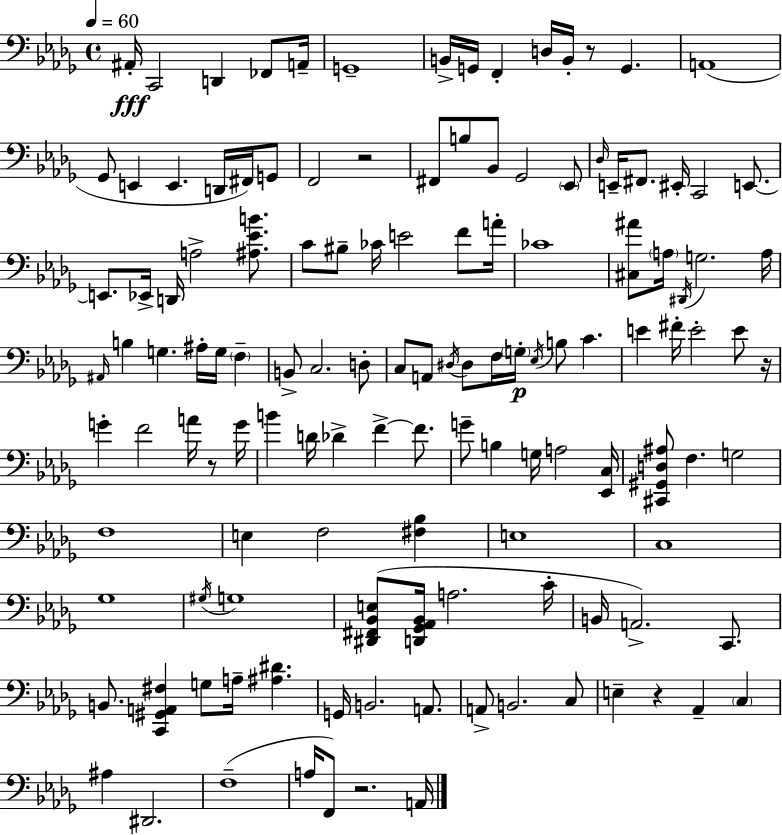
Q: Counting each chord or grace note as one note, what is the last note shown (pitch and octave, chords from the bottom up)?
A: A2